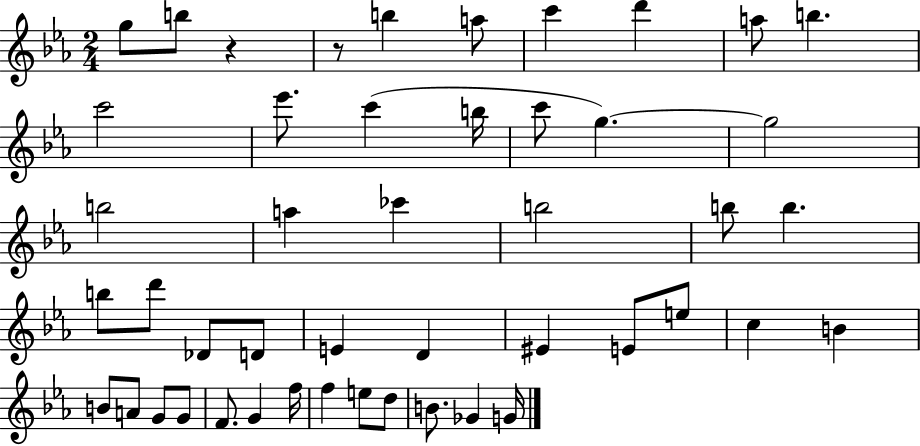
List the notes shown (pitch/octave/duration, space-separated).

G5/e B5/e R/q R/e B5/q A5/e C6/q D6/q A5/e B5/q. C6/h Eb6/e. C6/q B5/s C6/e G5/q. G5/h B5/h A5/q Cb6/q B5/h B5/e B5/q. B5/e D6/e Db4/e D4/e E4/q D4/q E#4/q E4/e E5/e C5/q B4/q B4/e A4/e G4/e G4/e F4/e. G4/q F5/s F5/q E5/e D5/e B4/e. Gb4/q G4/s